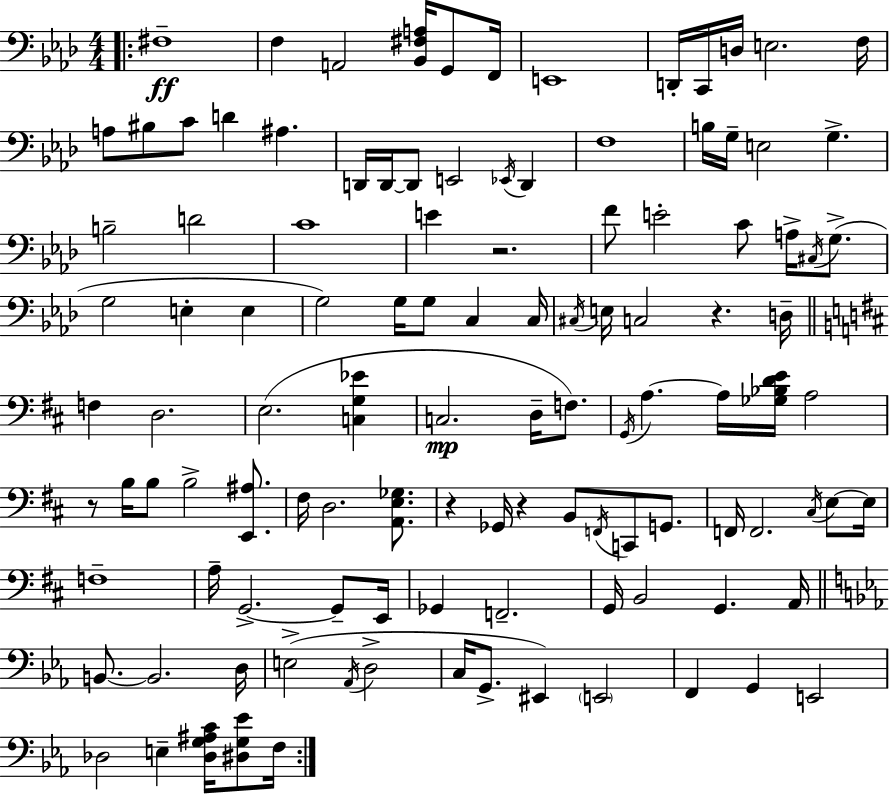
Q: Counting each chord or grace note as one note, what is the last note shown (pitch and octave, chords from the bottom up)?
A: F3